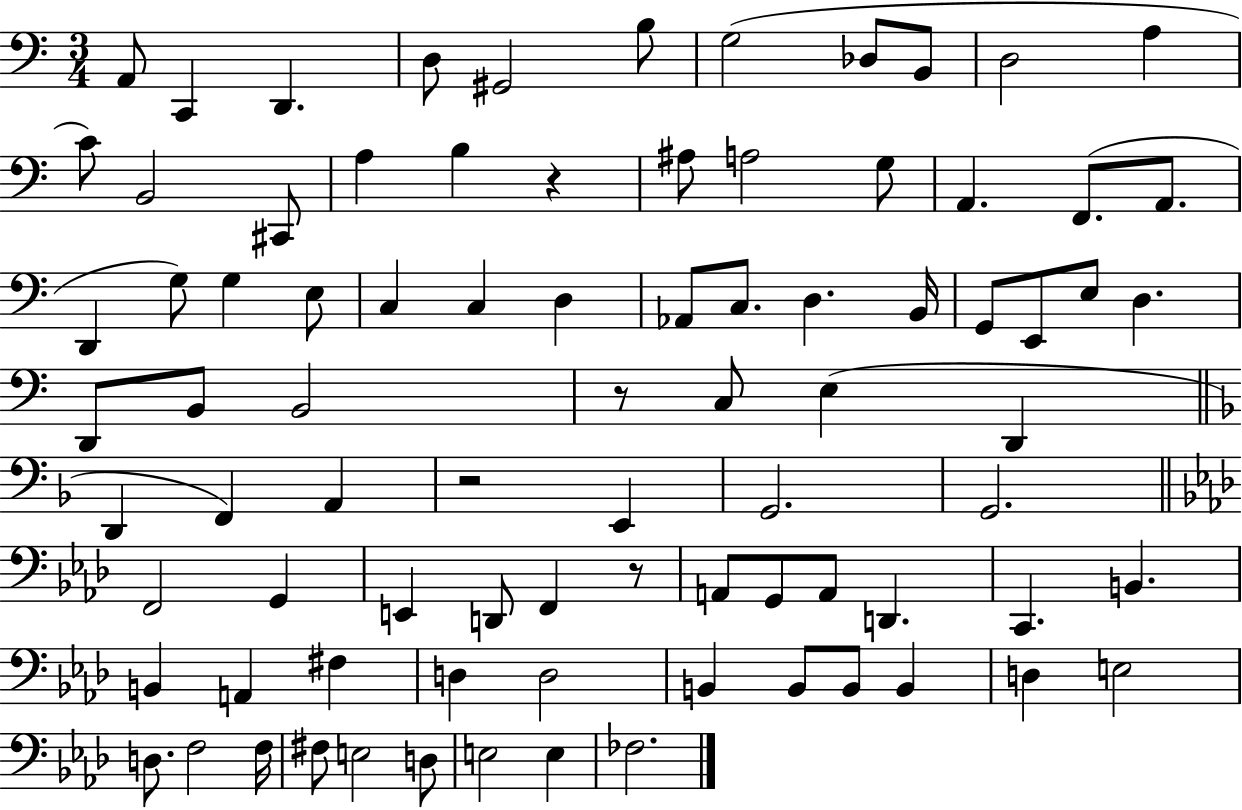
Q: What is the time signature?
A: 3/4